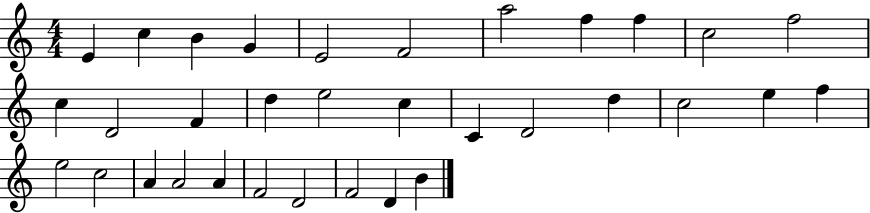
E4/q C5/q B4/q G4/q E4/h F4/h A5/h F5/q F5/q C5/h F5/h C5/q D4/h F4/q D5/q E5/h C5/q C4/q D4/h D5/q C5/h E5/q F5/q E5/h C5/h A4/q A4/h A4/q F4/h D4/h F4/h D4/q B4/q